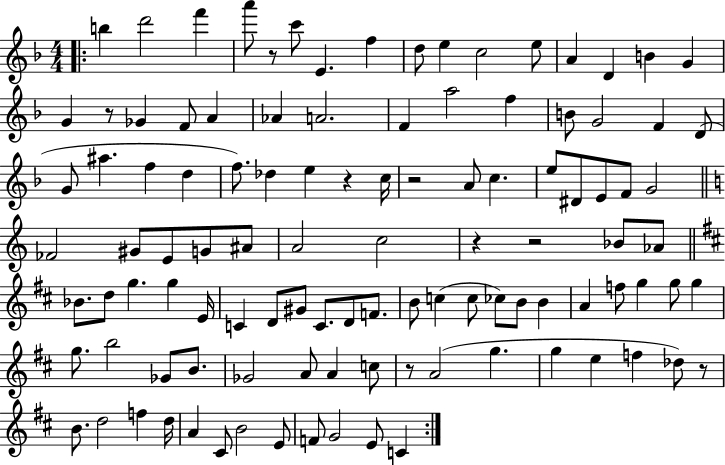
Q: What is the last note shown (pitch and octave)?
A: C4